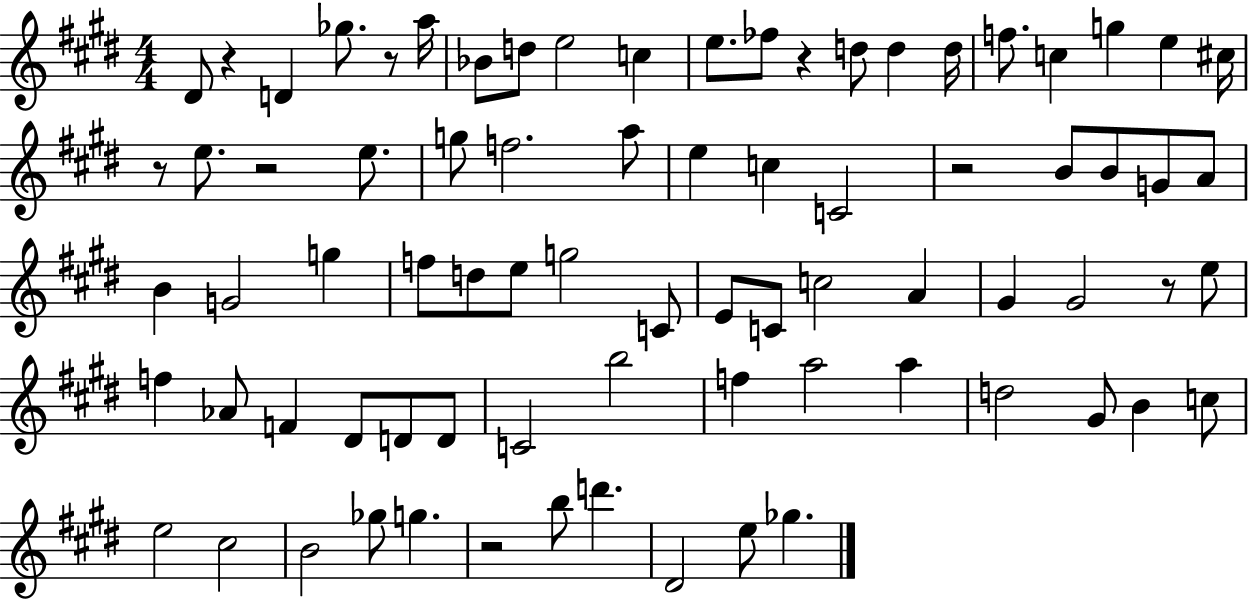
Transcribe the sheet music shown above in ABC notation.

X:1
T:
M:4/4
L:1/8
K:E
D z2 =D2 _g3/2 z a/2 | _B =d e4 =c2 | e3/2 _f z2 =d =d2 =d/2 | =f3/2 =c2 =g2 e2 ^c/2 |
z e3/2 z4 e3/2 | =g =f6 a | e2 =c2 =C4 | z4 B B =G A |
B2 =G4 =g2 | =f =d e =g4 =C | E =C =c4 A2 | G2 G4 z e |
=f2 _A =F2 D =D =D | =C4 b4 | =f2 a4 a2 | =d4 G B2 =c |
e4 c4 | B4 _g =g3 | z4 b =d'3 | D4 e _g3 |]